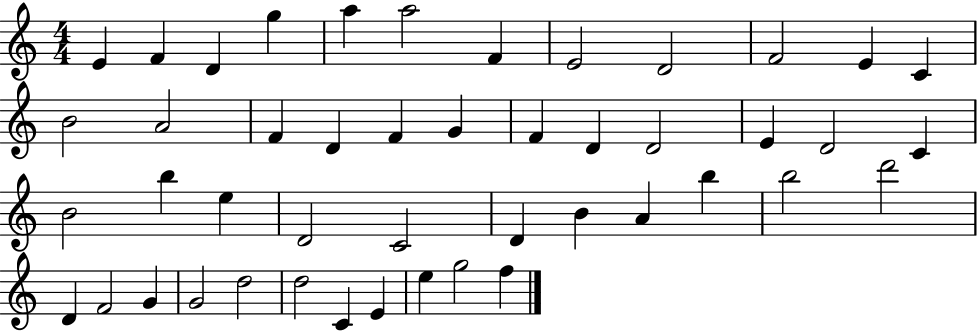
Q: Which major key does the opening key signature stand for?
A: C major